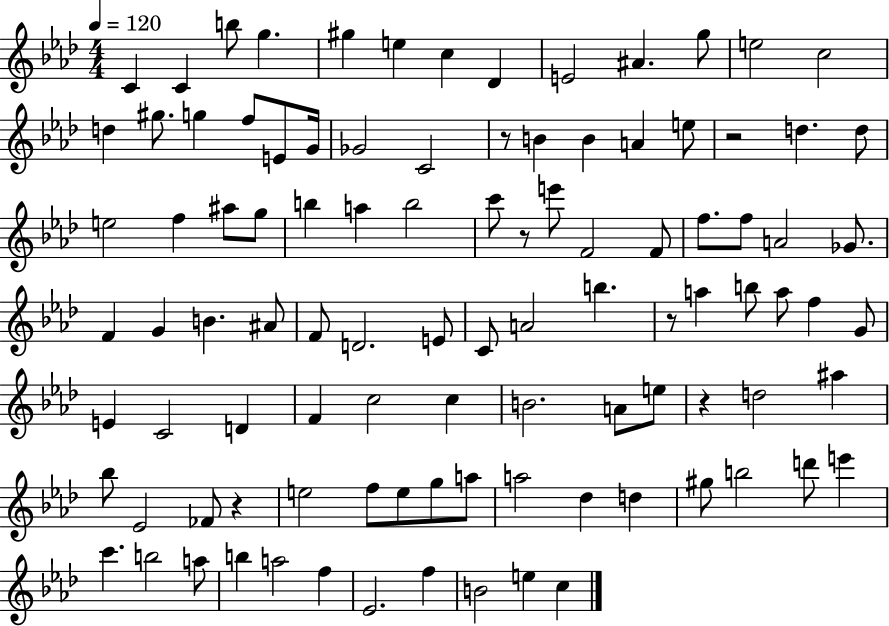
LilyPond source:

{
  \clef treble
  \numericTimeSignature
  \time 4/4
  \key aes \major
  \tempo 4 = 120
  c'4 c'4 b''8 g''4. | gis''4 e''4 c''4 des'4 | e'2 ais'4. g''8 | e''2 c''2 | \break d''4 gis''8. g''4 f''8 e'8 g'16 | ges'2 c'2 | r8 b'4 b'4 a'4 e''8 | r2 d''4. d''8 | \break e''2 f''4 ais''8 g''8 | b''4 a''4 b''2 | c'''8 r8 e'''8 f'2 f'8 | f''8. f''8 a'2 ges'8. | \break f'4 g'4 b'4. ais'8 | f'8 d'2. e'8 | c'8 a'2 b''4. | r8 a''4 b''8 a''8 f''4 g'8 | \break e'4 c'2 d'4 | f'4 c''2 c''4 | b'2. a'8 e''8 | r4 d''2 ais''4 | \break bes''8 ees'2 fes'8 r4 | e''2 f''8 e''8 g''8 a''8 | a''2 des''4 d''4 | gis''8 b''2 d'''8 e'''4 | \break c'''4. b''2 a''8 | b''4 a''2 f''4 | ees'2. f''4 | b'2 e''4 c''4 | \break \bar "|."
}